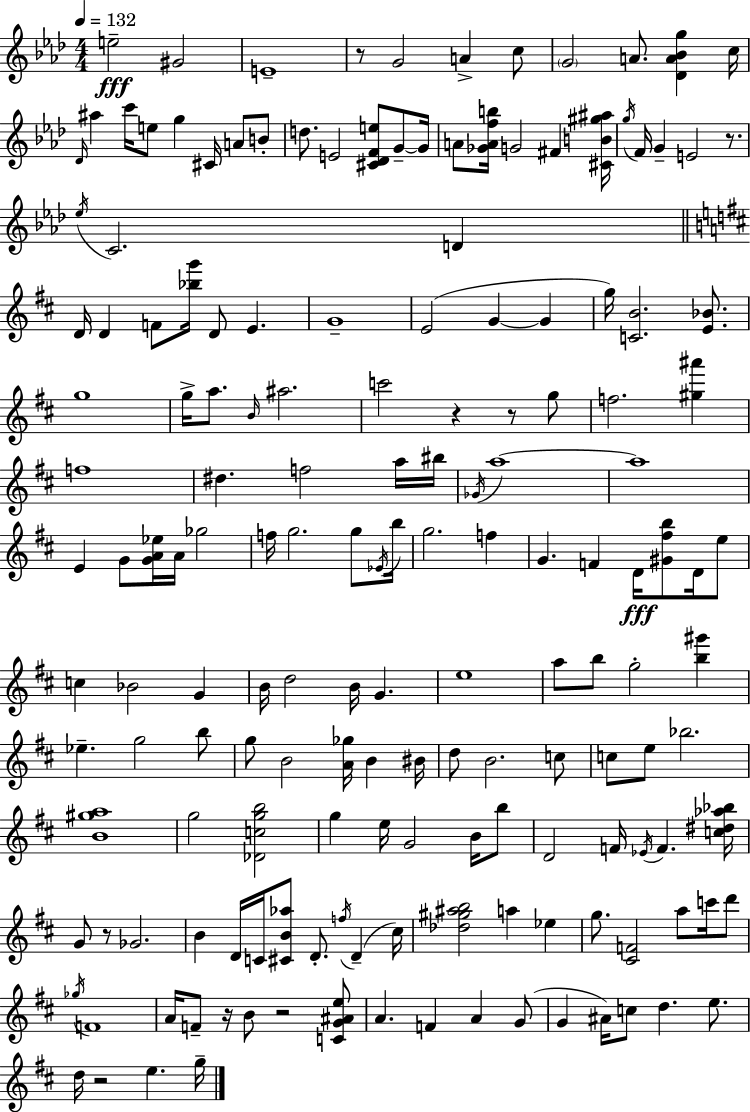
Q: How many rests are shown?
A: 8